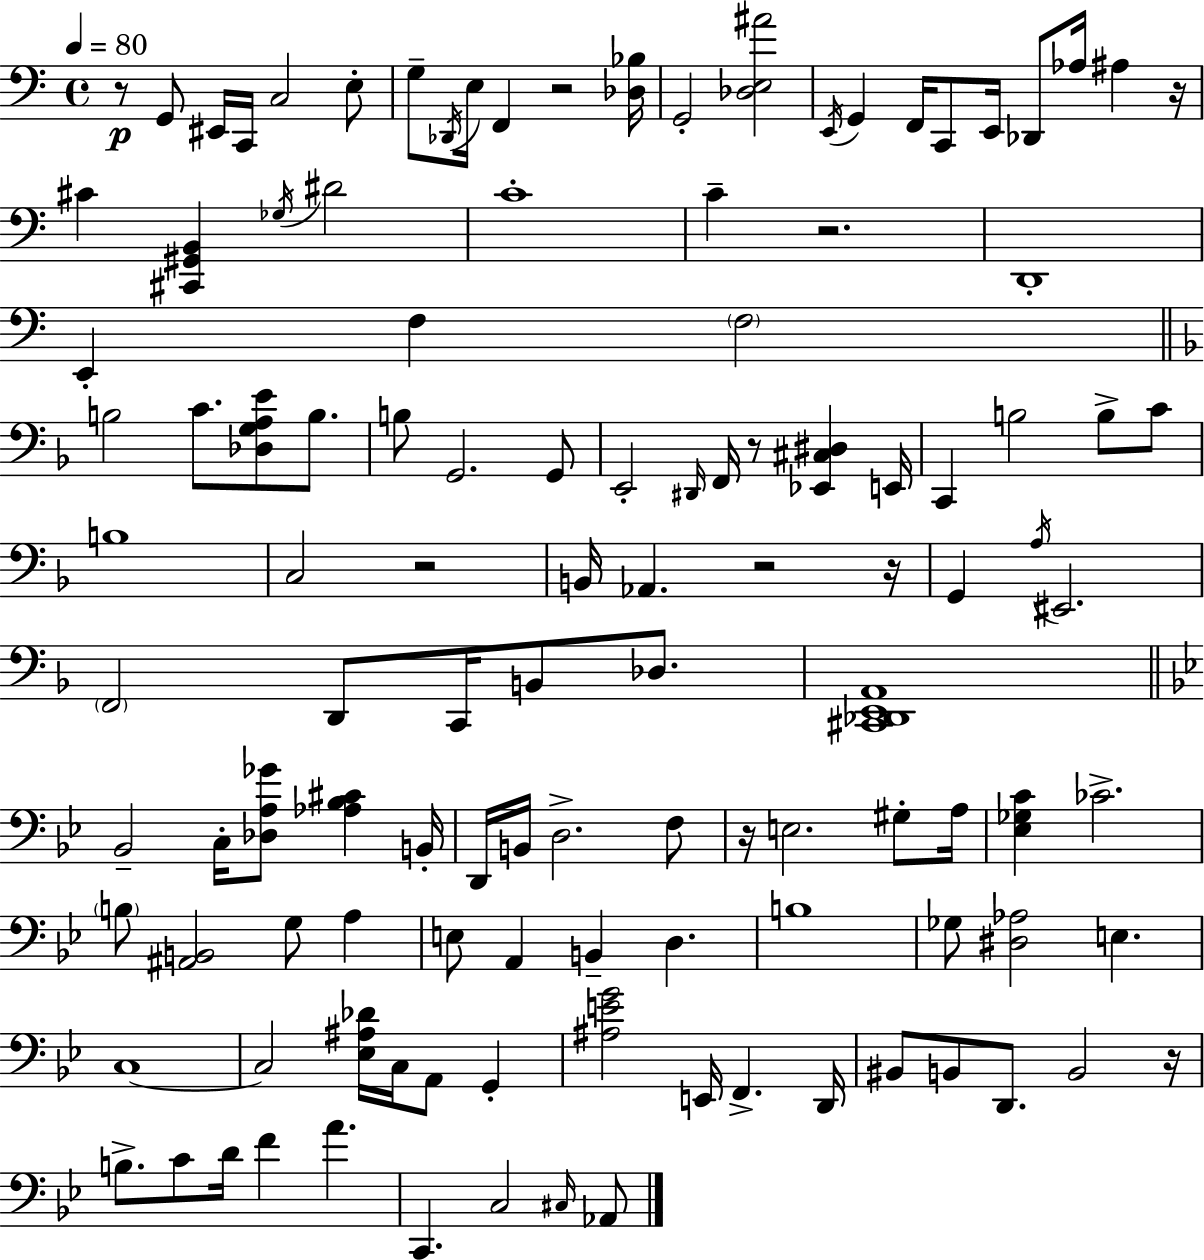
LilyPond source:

{
  \clef bass
  \time 4/4
  \defaultTimeSignature
  \key c \major
  \tempo 4 = 80
  r8\p g,8 eis,16 c,16 c2 e8-. | g8-- \acciaccatura { des,16 } e16 f,4 r2 <des bes>16 | g,2-. <des e ais'>2 | \acciaccatura { e,16 } g,4 f,16 c,8 e,16 des,8 aes16 ais4 r16 | \break cis'4 <cis, gis, b,>4 \acciaccatura { ges16 } dis'2 | c'1-. | c'4-- r2. | d,1-. | \break e,4-. f4 \parenthesize f2 | \bar "||" \break \key f \major b2 c'8. <des g a e'>8 b8. | b8 g,2. g,8 | e,2-. \grace { dis,16 } f,16 r8 <ees, cis dis>4 e,16 | c,4 b2 b8-> c'8 | \break b1 | c2 r2 | b,16 aes,4. r2 r16 | g,4 \acciaccatura { a16 } eis,2. | \break \parenthesize f,2 d,8 c,16 b,8 des8. | <cis, des, e, a,>1 | \bar "||" \break \key bes \major bes,2-- c16-. <des a ges'>8 <aes bes cis'>4 b,16-. | d,16 b,16 d2.-> f8 | r16 e2. gis8-. a16 | <ees ges c'>4 ces'2.-> | \break \parenthesize b8 <ais, b,>2 g8 a4 | e8 a,4 b,4-- d4. | b1 | ges8 <dis aes>2 e4. | \break c1~ | c2 <ees ais des'>16 c16 a,8 g,4-. | <ais e' g'>2 e,16 f,4.-> d,16 | bis,8 b,8 d,8. b,2 r16 | \break b8.-> c'8 d'16 f'4 a'4. | c,4. c2 \grace { cis16 } aes,8 | \bar "|."
}